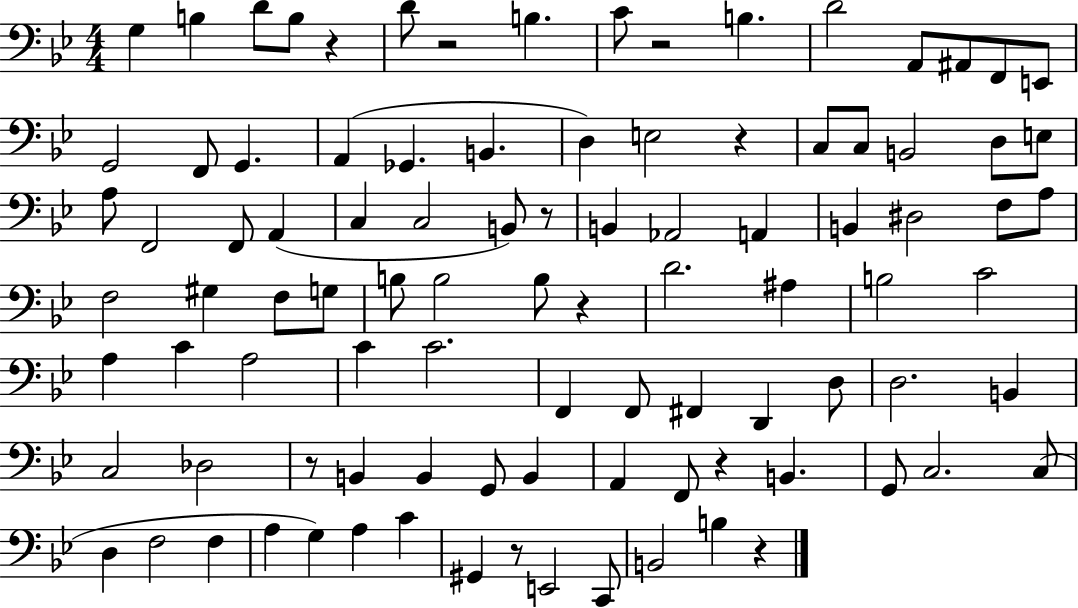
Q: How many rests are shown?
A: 10